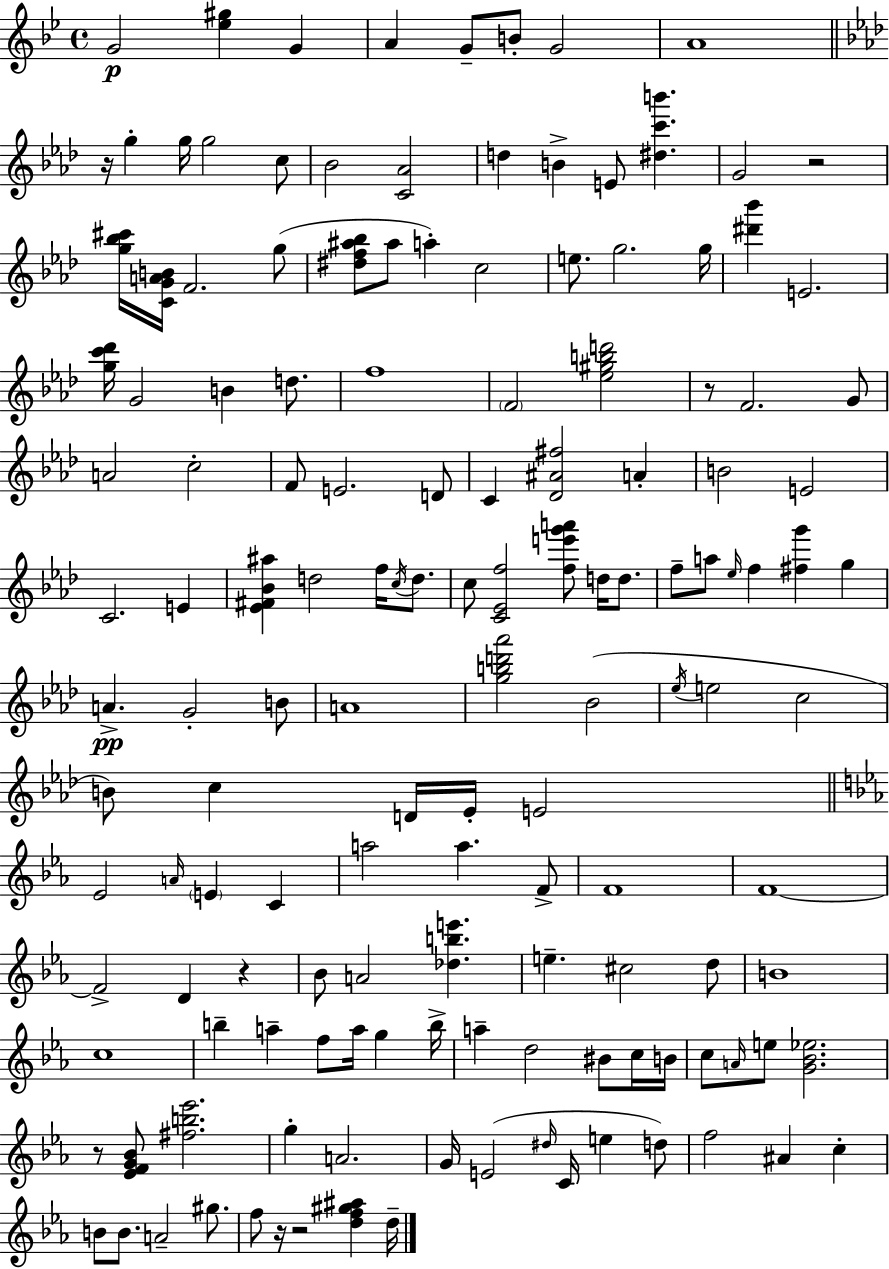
G4/h [Eb5,G#5]/q G4/q A4/q G4/e B4/e G4/h A4/w R/s G5/q G5/s G5/h C5/e Bb4/h [C4,Ab4]/h D5/q B4/q E4/e [D#5,C6,B6]/q. G4/h R/h [G5,Bb5,C#6]/s [C4,G4,A4,B4]/s F4/h. G5/e [D#5,F5,A#5,Bb5]/e A#5/e A5/q C5/h E5/e. G5/h. G5/s [D#6,Bb6]/q E4/h. [G5,C6,Db6]/s G4/h B4/q D5/e. F5/w F4/h [Eb5,G#5,B5,D6]/h R/e F4/h. G4/e A4/h C5/h F4/e E4/h. D4/e C4/q [Db4,A#4,F#5]/h A4/q B4/h E4/h C4/h. E4/q [Eb4,F#4,Bb4,A#5]/q D5/h F5/s {C5/s} D5/e. C5/e [C4,Eb4,F5]/h [F5,E6,G6,A6]/e D5/s D5/e. F5/e A5/e {Eb5/s} F5/q [F#5,G6]/q G5/q A4/q. G4/h B4/e A4/w [G5,B5,D6,Ab6]/h Bb4/h {Eb5/s} E5/h C5/h B4/e C5/q D4/s Eb4/s E4/h Eb4/h {A4/s} E4/q C4/q A5/h A5/q. F4/e F4/w F4/w F4/h D4/q R/q Bb4/e A4/h [Db5,B5,E6]/q. E5/q. C#5/h D5/e B4/w C5/w B5/q A5/q F5/e A5/s G5/q B5/s A5/q D5/h B#4/e C5/s B4/s C5/e {A4/s} E5/e [G4,Bb4,Eb5]/h. R/e [Eb4,F4,G4,Bb4]/e [F#5,B5,Eb6]/h. G5/q A4/h. G4/s E4/h {D#5/s} C4/s E5/q D5/e F5/h A#4/q C5/q B4/e B4/e. A4/h G#5/e. F5/e R/s R/h [D5,F5,G#5,A#5]/q D5/s